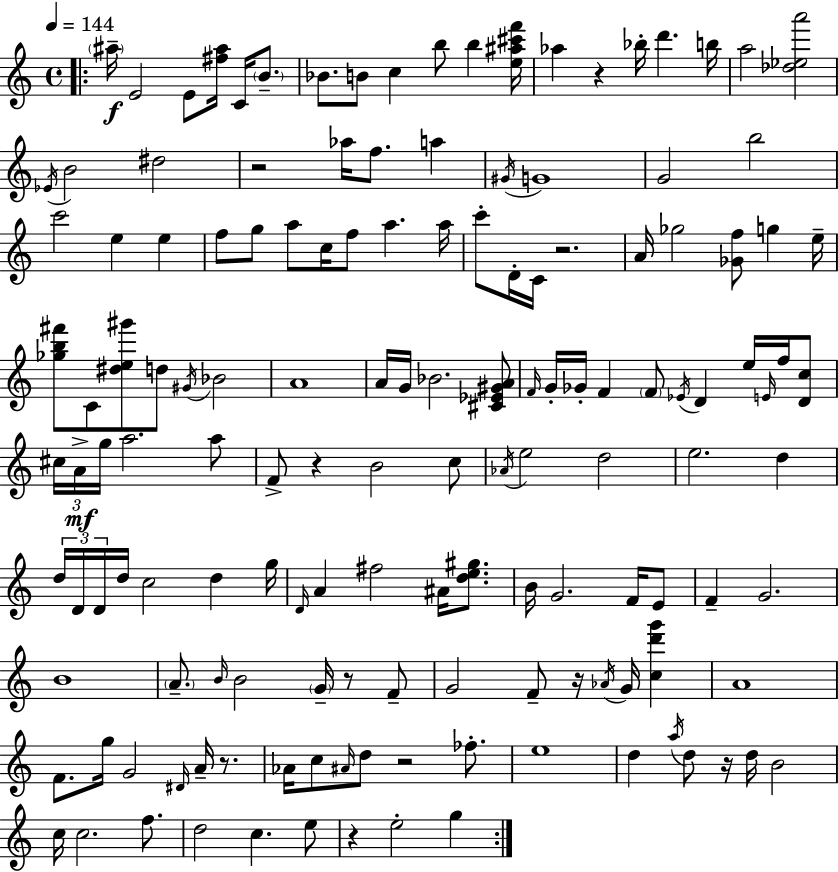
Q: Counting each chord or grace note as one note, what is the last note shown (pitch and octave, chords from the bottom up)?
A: G5